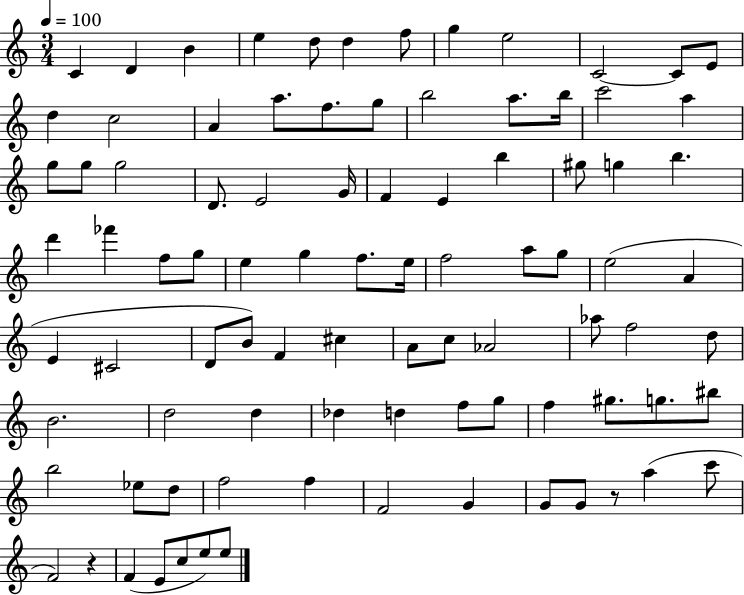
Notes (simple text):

C4/q D4/q B4/q E5/q D5/e D5/q F5/e G5/q E5/h C4/h C4/e E4/e D5/q C5/h A4/q A5/e. F5/e. G5/e B5/h A5/e. B5/s C6/h A5/q G5/e G5/e G5/h D4/e. E4/h G4/s F4/q E4/q B5/q G#5/e G5/q B5/q. D6/q Fb6/q F5/e G5/e E5/q G5/q F5/e. E5/s F5/h A5/e G5/e E5/h A4/q E4/q C#4/h D4/e B4/e F4/q C#5/q A4/e C5/e Ab4/h Ab5/e F5/h D5/e B4/h. D5/h D5/q Db5/q D5/q F5/e G5/e F5/q G#5/e. G5/e. B#5/e B5/h Eb5/e D5/e F5/h F5/q F4/h G4/q G4/e G4/e R/e A5/q C6/e F4/h R/q F4/q E4/e C5/e E5/e E5/e